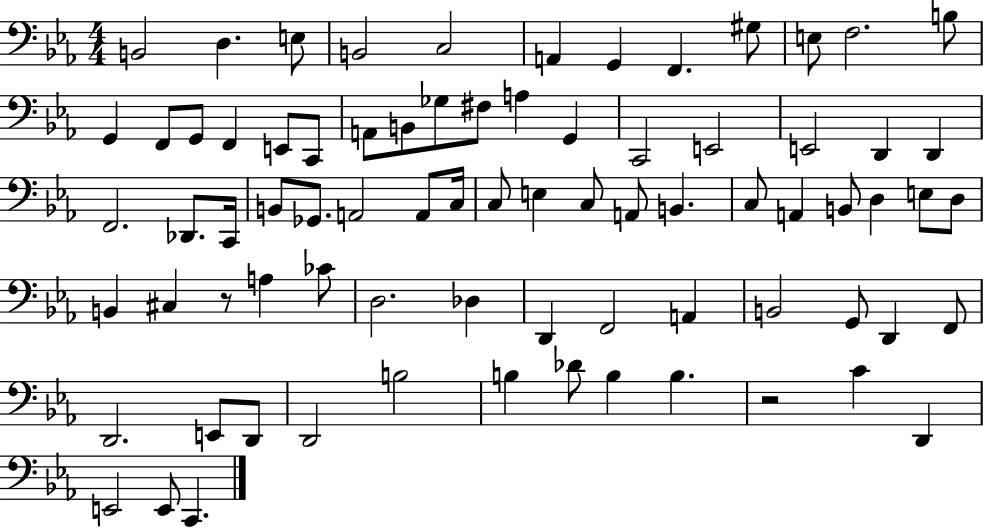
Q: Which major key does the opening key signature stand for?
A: Eb major